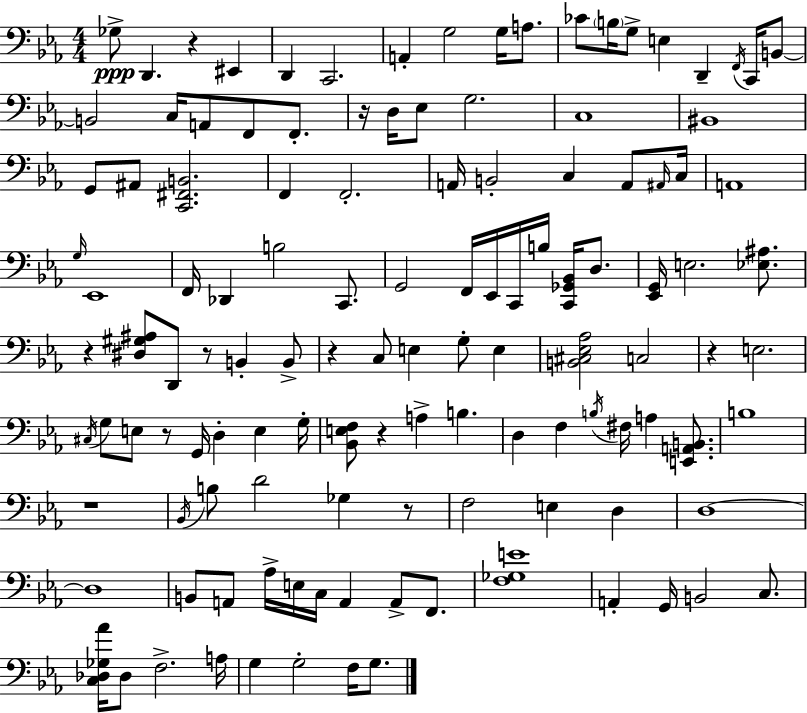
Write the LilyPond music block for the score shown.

{
  \clef bass
  \numericTimeSignature
  \time 4/4
  \key ees \major
  ges8->\ppp d,4. r4 eis,4 | d,4 c,2. | a,4-. g2 g16 a8. | ces'8 \parenthesize b16 g8-> e4 d,4-- \acciaccatura { f,16 } c,16 b,8~ | \break b,2 c16 a,8 f,8 f,8.-. | r16 d16 ees8 g2. | c1 | bis,1 | \break g,8 ais,8 <c, fis, b,>2. | f,4 f,2.-. | a,16 b,2-. c4 a,8 \grace { ais,16 } c16 | a,1 | \break \grace { g16 } ees,1 | f,16 des,4 b2 c,8. | g,2 f,16 ees,16 c,16 b16 <c, ges, bes,>16 d8. | <ees, g,>16 e2. <ees ais>8. | \break r4 <dis gis ais>8 d,8 r8 b,4-. b,8-> | r4 c8 e4 g8-. e4 | <b, cis ees aes>2 c2 | r4 e2. | \break \acciaccatura { cis16 } g8 e8 r8 g,16 d4-. e4 g16-. | <bes, e f>8 r4 a4-> b4. | d4 f4 \acciaccatura { b16 } fis16 a4 <e, a, b,>8. | b1 | \break r1 | \acciaccatura { bes,16 } b8 d'2 ges4 r8 | f2 e4 d4 | d1~ | \break d1 | b,8 a,8 aes16-> e16 c16 a,4 a,8-> f,8. | <f ges e'>1 | a,4-. g,16 b,2 c8. | \break <c des ges aes'>16 des8 f2.-> a16 | g4 g2-. f16 g8. | \bar "|."
}